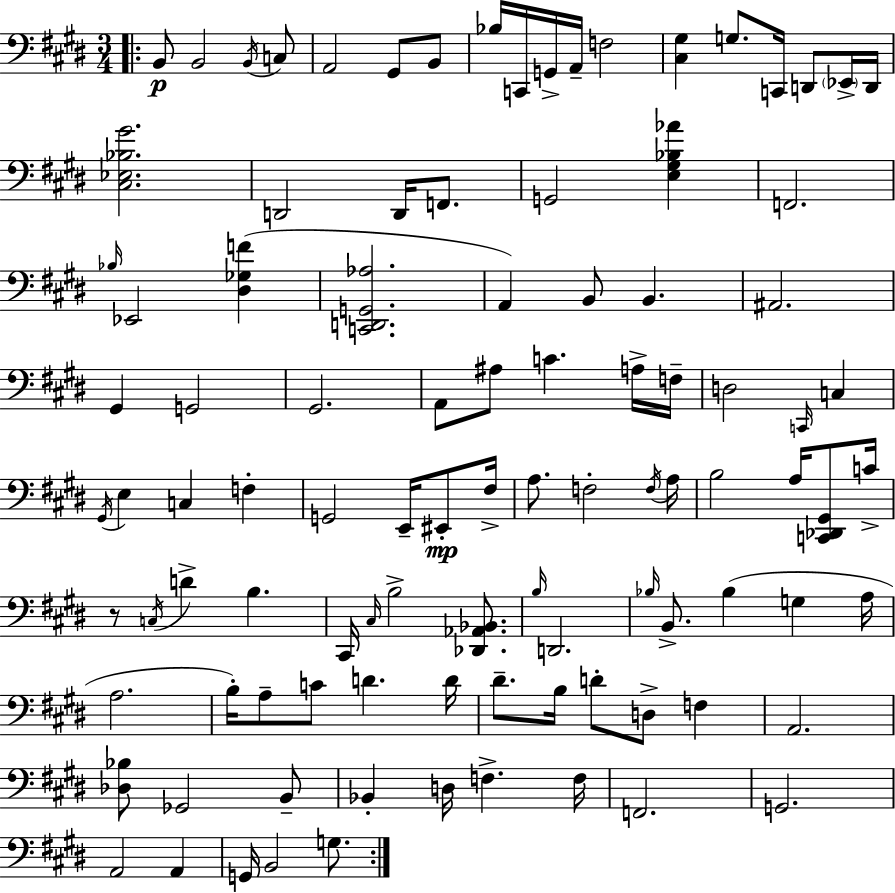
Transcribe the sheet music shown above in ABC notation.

X:1
T:
M:3/4
L:1/8
K:E clef=bass
|: !p!B,, B,,4 {/B,,/2} =C, | A,,4 G,, B,, | _B,/2 =C,,/2 !accent!=G,,/2 !tenuto!A,,/2 =F,4 | [C,G,]2 =G,3/2 =C,,/2 =D,, !accent!_E,,/2 =D,,/2 |
[C,_E,_B,G]6 | =D,,4 =D,,/2 =F,,3/2 | =G,,4 [E,^G,_B,_A]2 | =F,,6 |
{_B,/2} _E,,4 ([D,_G,=F]2 | [=C,,=D,,=G,,_A,]6 | A,,2) B,, B,,3 | ^A,,6 |
G,,2 =G,,4 | G,,6 | A,, ^A, =C3 !accent!=A,/2 !tenuto!=F,/2 | =D,4 {=C,,/2} =C,2 |
{/G,,/2} E,2 =C,2 .=F,2 | =G,,4 !tenuto!E,,/2 !mp!.^E,, !accent!F,/2 | A,3/2 .=F,4 {/=F,/2} A,/2 | B,4 A,/2 [=C,,_D,,G,,] !accent!=C/2 |
z {/=C,/2} !accent!=D2 B,3 | C,,/2 {C,/2} !accent!B,4 [_D,,_A,,_B,,]3/2 | {B,/2} =D,,6 | {_B,/2} !accent!=B,,3/2 (_B,2 =G,2 A,/2 |
A,6 | .B,/2) !tenuto!A, =C =D3 =D/2 | !tenuto!D3/2 B,/2 .=D !accent!=D, =F,2 | A,,6 |
[_D,_B,] _G,,4 !tenuto!=B,, | ._B,,2 =D,/2 !accent!=F,3 =F,/2 | =F,,6 | =G,,6 |
A,,4 A,,2 | =G,,/2 B,,4 =G,3/2 :|